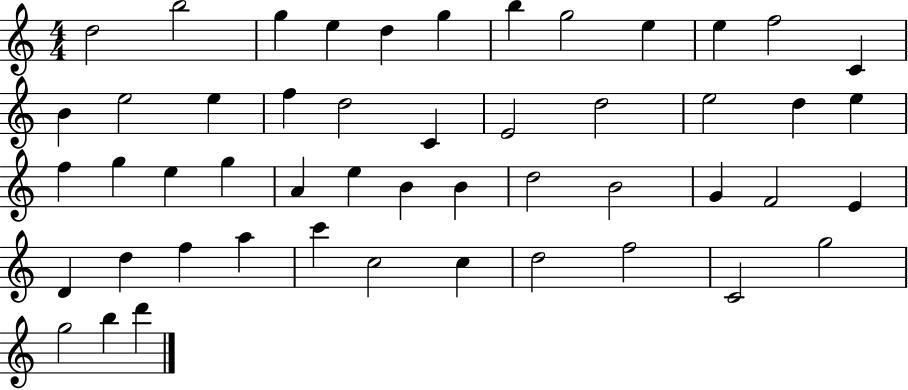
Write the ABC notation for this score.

X:1
T:
M:4/4
L:1/8
K:C
d4 b4 | g2 e2 d2 g2 | b2 g4 e2 | e2 f4 C2 |
B2 e4 e2 | f2 d4 C2 | E4 d4 | e4 d2 e2 |
f2 g2 e2 g2 | A2 e2 B2 B2 | d4 B4 | G2 F4 E2 |
D2 d2 f2 a2 | c'2 c4 c2 | d4 f4 | C4 g4 |
g4 b2 d'2 |]